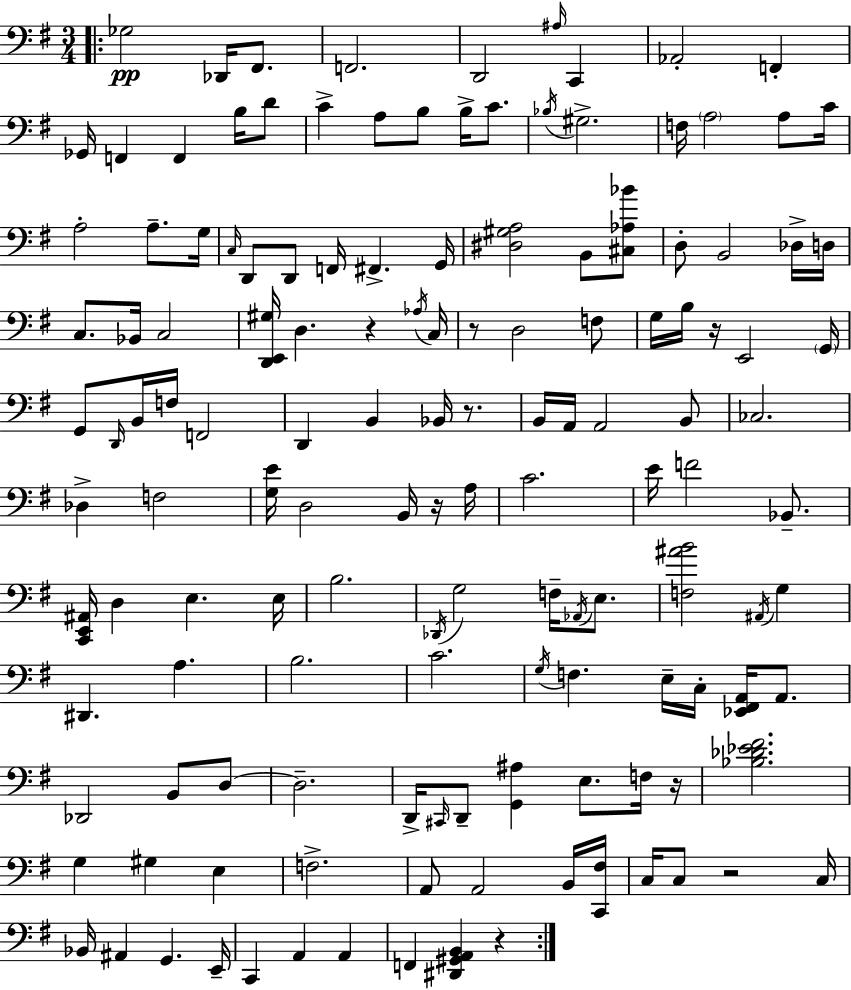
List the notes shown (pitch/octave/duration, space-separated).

Gb3/h Db2/s F#2/e. F2/h. D2/h {A#3/s} C2/q Ab2/h F2/q Gb2/s F2/q F2/q B3/s D4/e C4/q A3/e B3/e B3/s C4/e. {Bb3/s} G#3/h. F3/s A3/h A3/e C4/s A3/h A3/e. G3/s {C3/s} D2/e D2/e F2/s F#2/q. G2/s [D#3,G#3,A3]/h B2/e [C#3,Ab3,Bb4]/e D3/e B2/h Db3/s D3/s C3/e. Bb2/s C3/h [D2,E2,G#3]/s D3/q. R/q {Ab3/s} C3/s R/e D3/h F3/e G3/s B3/s R/s E2/h G2/s G2/e {D2/s} B2/s F3/s F2/h D2/q B2/q Bb2/s R/e. B2/s A2/s A2/h B2/e Cb3/h. Db3/q F3/h [G3,E4]/s D3/h B2/s R/s A3/s C4/h. E4/s F4/h Bb2/e. [C2,E2,A#2]/s D3/q E3/q. E3/s B3/h. {Db2/s} G3/h F3/s {Ab2/s} E3/e. [F3,A#4,B4]/h {A#2/s} G3/q D#2/q. A3/q. B3/h. C4/h. {G3/s} F3/q. E3/s C3/s [Eb2,F#2,A2]/s A2/e. Db2/h B2/e D3/e D3/h. D2/s {C#2/s} D2/e [G2,A#3]/q E3/e. F3/s R/s [Bb3,Db4,Eb4,F#4]/h. G3/q G#3/q E3/q F3/h. A2/e A2/h B2/s [C2,F#3]/s C3/s C3/e R/h C3/s Bb2/s A#2/q G2/q. E2/s C2/q A2/q A2/q F2/q [D#2,G#2,A2,B2]/q R/q